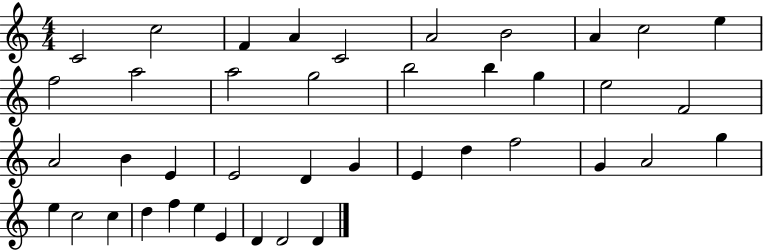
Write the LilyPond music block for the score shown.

{
  \clef treble
  \numericTimeSignature
  \time 4/4
  \key c \major
  c'2 c''2 | f'4 a'4 c'2 | a'2 b'2 | a'4 c''2 e''4 | \break f''2 a''2 | a''2 g''2 | b''2 b''4 g''4 | e''2 f'2 | \break a'2 b'4 e'4 | e'2 d'4 g'4 | e'4 d''4 f''2 | g'4 a'2 g''4 | \break e''4 c''2 c''4 | d''4 f''4 e''4 e'4 | d'4 d'2 d'4 | \bar "|."
}